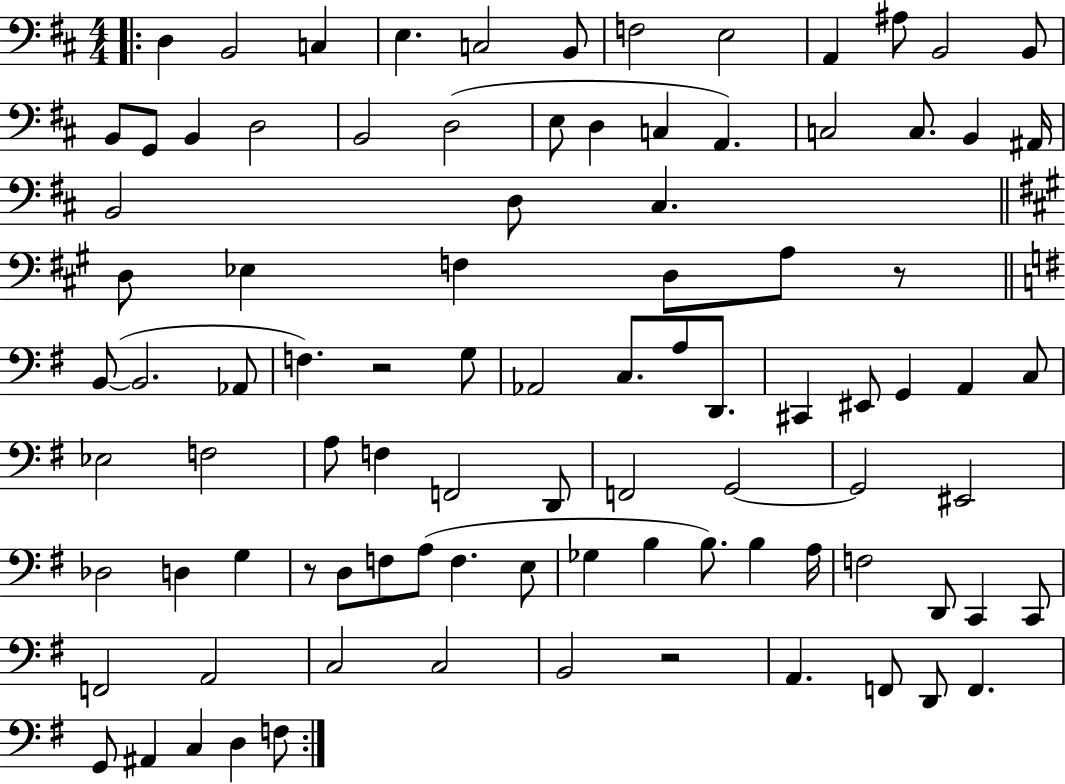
{
  \clef bass
  \numericTimeSignature
  \time 4/4
  \key d \major
  \repeat volta 2 { \bar ".|:" d4 b,2 c4 | e4. c2 b,8 | f2 e2 | a,4 ais8 b,2 b,8 | \break b,8 g,8 b,4 d2 | b,2 d2( | e8 d4 c4 a,4.) | c2 c8. b,4 ais,16 | \break b,2 d8 cis4. | \bar "||" \break \key a \major d8 ees4 f4 d8 a8 r8 | \bar "||" \break \key e \minor b,8~( b,2. aes,8 | f4.) r2 g8 | aes,2 c8. a8 d,8. | cis,4 eis,8 g,4 a,4 c8 | \break ees2 f2 | a8 f4 f,2 d,8 | f,2 g,2~ | g,2 eis,2 | \break des2 d4 g4 | r8 d8 f8 a8( f4. e8 | ges4 b4 b8.) b4 a16 | f2 d,8 c,4 c,8 | \break f,2 a,2 | c2 c2 | b,2 r2 | a,4. f,8 d,8 f,4. | \break g,8 ais,4 c4 d4 f8 | }
}